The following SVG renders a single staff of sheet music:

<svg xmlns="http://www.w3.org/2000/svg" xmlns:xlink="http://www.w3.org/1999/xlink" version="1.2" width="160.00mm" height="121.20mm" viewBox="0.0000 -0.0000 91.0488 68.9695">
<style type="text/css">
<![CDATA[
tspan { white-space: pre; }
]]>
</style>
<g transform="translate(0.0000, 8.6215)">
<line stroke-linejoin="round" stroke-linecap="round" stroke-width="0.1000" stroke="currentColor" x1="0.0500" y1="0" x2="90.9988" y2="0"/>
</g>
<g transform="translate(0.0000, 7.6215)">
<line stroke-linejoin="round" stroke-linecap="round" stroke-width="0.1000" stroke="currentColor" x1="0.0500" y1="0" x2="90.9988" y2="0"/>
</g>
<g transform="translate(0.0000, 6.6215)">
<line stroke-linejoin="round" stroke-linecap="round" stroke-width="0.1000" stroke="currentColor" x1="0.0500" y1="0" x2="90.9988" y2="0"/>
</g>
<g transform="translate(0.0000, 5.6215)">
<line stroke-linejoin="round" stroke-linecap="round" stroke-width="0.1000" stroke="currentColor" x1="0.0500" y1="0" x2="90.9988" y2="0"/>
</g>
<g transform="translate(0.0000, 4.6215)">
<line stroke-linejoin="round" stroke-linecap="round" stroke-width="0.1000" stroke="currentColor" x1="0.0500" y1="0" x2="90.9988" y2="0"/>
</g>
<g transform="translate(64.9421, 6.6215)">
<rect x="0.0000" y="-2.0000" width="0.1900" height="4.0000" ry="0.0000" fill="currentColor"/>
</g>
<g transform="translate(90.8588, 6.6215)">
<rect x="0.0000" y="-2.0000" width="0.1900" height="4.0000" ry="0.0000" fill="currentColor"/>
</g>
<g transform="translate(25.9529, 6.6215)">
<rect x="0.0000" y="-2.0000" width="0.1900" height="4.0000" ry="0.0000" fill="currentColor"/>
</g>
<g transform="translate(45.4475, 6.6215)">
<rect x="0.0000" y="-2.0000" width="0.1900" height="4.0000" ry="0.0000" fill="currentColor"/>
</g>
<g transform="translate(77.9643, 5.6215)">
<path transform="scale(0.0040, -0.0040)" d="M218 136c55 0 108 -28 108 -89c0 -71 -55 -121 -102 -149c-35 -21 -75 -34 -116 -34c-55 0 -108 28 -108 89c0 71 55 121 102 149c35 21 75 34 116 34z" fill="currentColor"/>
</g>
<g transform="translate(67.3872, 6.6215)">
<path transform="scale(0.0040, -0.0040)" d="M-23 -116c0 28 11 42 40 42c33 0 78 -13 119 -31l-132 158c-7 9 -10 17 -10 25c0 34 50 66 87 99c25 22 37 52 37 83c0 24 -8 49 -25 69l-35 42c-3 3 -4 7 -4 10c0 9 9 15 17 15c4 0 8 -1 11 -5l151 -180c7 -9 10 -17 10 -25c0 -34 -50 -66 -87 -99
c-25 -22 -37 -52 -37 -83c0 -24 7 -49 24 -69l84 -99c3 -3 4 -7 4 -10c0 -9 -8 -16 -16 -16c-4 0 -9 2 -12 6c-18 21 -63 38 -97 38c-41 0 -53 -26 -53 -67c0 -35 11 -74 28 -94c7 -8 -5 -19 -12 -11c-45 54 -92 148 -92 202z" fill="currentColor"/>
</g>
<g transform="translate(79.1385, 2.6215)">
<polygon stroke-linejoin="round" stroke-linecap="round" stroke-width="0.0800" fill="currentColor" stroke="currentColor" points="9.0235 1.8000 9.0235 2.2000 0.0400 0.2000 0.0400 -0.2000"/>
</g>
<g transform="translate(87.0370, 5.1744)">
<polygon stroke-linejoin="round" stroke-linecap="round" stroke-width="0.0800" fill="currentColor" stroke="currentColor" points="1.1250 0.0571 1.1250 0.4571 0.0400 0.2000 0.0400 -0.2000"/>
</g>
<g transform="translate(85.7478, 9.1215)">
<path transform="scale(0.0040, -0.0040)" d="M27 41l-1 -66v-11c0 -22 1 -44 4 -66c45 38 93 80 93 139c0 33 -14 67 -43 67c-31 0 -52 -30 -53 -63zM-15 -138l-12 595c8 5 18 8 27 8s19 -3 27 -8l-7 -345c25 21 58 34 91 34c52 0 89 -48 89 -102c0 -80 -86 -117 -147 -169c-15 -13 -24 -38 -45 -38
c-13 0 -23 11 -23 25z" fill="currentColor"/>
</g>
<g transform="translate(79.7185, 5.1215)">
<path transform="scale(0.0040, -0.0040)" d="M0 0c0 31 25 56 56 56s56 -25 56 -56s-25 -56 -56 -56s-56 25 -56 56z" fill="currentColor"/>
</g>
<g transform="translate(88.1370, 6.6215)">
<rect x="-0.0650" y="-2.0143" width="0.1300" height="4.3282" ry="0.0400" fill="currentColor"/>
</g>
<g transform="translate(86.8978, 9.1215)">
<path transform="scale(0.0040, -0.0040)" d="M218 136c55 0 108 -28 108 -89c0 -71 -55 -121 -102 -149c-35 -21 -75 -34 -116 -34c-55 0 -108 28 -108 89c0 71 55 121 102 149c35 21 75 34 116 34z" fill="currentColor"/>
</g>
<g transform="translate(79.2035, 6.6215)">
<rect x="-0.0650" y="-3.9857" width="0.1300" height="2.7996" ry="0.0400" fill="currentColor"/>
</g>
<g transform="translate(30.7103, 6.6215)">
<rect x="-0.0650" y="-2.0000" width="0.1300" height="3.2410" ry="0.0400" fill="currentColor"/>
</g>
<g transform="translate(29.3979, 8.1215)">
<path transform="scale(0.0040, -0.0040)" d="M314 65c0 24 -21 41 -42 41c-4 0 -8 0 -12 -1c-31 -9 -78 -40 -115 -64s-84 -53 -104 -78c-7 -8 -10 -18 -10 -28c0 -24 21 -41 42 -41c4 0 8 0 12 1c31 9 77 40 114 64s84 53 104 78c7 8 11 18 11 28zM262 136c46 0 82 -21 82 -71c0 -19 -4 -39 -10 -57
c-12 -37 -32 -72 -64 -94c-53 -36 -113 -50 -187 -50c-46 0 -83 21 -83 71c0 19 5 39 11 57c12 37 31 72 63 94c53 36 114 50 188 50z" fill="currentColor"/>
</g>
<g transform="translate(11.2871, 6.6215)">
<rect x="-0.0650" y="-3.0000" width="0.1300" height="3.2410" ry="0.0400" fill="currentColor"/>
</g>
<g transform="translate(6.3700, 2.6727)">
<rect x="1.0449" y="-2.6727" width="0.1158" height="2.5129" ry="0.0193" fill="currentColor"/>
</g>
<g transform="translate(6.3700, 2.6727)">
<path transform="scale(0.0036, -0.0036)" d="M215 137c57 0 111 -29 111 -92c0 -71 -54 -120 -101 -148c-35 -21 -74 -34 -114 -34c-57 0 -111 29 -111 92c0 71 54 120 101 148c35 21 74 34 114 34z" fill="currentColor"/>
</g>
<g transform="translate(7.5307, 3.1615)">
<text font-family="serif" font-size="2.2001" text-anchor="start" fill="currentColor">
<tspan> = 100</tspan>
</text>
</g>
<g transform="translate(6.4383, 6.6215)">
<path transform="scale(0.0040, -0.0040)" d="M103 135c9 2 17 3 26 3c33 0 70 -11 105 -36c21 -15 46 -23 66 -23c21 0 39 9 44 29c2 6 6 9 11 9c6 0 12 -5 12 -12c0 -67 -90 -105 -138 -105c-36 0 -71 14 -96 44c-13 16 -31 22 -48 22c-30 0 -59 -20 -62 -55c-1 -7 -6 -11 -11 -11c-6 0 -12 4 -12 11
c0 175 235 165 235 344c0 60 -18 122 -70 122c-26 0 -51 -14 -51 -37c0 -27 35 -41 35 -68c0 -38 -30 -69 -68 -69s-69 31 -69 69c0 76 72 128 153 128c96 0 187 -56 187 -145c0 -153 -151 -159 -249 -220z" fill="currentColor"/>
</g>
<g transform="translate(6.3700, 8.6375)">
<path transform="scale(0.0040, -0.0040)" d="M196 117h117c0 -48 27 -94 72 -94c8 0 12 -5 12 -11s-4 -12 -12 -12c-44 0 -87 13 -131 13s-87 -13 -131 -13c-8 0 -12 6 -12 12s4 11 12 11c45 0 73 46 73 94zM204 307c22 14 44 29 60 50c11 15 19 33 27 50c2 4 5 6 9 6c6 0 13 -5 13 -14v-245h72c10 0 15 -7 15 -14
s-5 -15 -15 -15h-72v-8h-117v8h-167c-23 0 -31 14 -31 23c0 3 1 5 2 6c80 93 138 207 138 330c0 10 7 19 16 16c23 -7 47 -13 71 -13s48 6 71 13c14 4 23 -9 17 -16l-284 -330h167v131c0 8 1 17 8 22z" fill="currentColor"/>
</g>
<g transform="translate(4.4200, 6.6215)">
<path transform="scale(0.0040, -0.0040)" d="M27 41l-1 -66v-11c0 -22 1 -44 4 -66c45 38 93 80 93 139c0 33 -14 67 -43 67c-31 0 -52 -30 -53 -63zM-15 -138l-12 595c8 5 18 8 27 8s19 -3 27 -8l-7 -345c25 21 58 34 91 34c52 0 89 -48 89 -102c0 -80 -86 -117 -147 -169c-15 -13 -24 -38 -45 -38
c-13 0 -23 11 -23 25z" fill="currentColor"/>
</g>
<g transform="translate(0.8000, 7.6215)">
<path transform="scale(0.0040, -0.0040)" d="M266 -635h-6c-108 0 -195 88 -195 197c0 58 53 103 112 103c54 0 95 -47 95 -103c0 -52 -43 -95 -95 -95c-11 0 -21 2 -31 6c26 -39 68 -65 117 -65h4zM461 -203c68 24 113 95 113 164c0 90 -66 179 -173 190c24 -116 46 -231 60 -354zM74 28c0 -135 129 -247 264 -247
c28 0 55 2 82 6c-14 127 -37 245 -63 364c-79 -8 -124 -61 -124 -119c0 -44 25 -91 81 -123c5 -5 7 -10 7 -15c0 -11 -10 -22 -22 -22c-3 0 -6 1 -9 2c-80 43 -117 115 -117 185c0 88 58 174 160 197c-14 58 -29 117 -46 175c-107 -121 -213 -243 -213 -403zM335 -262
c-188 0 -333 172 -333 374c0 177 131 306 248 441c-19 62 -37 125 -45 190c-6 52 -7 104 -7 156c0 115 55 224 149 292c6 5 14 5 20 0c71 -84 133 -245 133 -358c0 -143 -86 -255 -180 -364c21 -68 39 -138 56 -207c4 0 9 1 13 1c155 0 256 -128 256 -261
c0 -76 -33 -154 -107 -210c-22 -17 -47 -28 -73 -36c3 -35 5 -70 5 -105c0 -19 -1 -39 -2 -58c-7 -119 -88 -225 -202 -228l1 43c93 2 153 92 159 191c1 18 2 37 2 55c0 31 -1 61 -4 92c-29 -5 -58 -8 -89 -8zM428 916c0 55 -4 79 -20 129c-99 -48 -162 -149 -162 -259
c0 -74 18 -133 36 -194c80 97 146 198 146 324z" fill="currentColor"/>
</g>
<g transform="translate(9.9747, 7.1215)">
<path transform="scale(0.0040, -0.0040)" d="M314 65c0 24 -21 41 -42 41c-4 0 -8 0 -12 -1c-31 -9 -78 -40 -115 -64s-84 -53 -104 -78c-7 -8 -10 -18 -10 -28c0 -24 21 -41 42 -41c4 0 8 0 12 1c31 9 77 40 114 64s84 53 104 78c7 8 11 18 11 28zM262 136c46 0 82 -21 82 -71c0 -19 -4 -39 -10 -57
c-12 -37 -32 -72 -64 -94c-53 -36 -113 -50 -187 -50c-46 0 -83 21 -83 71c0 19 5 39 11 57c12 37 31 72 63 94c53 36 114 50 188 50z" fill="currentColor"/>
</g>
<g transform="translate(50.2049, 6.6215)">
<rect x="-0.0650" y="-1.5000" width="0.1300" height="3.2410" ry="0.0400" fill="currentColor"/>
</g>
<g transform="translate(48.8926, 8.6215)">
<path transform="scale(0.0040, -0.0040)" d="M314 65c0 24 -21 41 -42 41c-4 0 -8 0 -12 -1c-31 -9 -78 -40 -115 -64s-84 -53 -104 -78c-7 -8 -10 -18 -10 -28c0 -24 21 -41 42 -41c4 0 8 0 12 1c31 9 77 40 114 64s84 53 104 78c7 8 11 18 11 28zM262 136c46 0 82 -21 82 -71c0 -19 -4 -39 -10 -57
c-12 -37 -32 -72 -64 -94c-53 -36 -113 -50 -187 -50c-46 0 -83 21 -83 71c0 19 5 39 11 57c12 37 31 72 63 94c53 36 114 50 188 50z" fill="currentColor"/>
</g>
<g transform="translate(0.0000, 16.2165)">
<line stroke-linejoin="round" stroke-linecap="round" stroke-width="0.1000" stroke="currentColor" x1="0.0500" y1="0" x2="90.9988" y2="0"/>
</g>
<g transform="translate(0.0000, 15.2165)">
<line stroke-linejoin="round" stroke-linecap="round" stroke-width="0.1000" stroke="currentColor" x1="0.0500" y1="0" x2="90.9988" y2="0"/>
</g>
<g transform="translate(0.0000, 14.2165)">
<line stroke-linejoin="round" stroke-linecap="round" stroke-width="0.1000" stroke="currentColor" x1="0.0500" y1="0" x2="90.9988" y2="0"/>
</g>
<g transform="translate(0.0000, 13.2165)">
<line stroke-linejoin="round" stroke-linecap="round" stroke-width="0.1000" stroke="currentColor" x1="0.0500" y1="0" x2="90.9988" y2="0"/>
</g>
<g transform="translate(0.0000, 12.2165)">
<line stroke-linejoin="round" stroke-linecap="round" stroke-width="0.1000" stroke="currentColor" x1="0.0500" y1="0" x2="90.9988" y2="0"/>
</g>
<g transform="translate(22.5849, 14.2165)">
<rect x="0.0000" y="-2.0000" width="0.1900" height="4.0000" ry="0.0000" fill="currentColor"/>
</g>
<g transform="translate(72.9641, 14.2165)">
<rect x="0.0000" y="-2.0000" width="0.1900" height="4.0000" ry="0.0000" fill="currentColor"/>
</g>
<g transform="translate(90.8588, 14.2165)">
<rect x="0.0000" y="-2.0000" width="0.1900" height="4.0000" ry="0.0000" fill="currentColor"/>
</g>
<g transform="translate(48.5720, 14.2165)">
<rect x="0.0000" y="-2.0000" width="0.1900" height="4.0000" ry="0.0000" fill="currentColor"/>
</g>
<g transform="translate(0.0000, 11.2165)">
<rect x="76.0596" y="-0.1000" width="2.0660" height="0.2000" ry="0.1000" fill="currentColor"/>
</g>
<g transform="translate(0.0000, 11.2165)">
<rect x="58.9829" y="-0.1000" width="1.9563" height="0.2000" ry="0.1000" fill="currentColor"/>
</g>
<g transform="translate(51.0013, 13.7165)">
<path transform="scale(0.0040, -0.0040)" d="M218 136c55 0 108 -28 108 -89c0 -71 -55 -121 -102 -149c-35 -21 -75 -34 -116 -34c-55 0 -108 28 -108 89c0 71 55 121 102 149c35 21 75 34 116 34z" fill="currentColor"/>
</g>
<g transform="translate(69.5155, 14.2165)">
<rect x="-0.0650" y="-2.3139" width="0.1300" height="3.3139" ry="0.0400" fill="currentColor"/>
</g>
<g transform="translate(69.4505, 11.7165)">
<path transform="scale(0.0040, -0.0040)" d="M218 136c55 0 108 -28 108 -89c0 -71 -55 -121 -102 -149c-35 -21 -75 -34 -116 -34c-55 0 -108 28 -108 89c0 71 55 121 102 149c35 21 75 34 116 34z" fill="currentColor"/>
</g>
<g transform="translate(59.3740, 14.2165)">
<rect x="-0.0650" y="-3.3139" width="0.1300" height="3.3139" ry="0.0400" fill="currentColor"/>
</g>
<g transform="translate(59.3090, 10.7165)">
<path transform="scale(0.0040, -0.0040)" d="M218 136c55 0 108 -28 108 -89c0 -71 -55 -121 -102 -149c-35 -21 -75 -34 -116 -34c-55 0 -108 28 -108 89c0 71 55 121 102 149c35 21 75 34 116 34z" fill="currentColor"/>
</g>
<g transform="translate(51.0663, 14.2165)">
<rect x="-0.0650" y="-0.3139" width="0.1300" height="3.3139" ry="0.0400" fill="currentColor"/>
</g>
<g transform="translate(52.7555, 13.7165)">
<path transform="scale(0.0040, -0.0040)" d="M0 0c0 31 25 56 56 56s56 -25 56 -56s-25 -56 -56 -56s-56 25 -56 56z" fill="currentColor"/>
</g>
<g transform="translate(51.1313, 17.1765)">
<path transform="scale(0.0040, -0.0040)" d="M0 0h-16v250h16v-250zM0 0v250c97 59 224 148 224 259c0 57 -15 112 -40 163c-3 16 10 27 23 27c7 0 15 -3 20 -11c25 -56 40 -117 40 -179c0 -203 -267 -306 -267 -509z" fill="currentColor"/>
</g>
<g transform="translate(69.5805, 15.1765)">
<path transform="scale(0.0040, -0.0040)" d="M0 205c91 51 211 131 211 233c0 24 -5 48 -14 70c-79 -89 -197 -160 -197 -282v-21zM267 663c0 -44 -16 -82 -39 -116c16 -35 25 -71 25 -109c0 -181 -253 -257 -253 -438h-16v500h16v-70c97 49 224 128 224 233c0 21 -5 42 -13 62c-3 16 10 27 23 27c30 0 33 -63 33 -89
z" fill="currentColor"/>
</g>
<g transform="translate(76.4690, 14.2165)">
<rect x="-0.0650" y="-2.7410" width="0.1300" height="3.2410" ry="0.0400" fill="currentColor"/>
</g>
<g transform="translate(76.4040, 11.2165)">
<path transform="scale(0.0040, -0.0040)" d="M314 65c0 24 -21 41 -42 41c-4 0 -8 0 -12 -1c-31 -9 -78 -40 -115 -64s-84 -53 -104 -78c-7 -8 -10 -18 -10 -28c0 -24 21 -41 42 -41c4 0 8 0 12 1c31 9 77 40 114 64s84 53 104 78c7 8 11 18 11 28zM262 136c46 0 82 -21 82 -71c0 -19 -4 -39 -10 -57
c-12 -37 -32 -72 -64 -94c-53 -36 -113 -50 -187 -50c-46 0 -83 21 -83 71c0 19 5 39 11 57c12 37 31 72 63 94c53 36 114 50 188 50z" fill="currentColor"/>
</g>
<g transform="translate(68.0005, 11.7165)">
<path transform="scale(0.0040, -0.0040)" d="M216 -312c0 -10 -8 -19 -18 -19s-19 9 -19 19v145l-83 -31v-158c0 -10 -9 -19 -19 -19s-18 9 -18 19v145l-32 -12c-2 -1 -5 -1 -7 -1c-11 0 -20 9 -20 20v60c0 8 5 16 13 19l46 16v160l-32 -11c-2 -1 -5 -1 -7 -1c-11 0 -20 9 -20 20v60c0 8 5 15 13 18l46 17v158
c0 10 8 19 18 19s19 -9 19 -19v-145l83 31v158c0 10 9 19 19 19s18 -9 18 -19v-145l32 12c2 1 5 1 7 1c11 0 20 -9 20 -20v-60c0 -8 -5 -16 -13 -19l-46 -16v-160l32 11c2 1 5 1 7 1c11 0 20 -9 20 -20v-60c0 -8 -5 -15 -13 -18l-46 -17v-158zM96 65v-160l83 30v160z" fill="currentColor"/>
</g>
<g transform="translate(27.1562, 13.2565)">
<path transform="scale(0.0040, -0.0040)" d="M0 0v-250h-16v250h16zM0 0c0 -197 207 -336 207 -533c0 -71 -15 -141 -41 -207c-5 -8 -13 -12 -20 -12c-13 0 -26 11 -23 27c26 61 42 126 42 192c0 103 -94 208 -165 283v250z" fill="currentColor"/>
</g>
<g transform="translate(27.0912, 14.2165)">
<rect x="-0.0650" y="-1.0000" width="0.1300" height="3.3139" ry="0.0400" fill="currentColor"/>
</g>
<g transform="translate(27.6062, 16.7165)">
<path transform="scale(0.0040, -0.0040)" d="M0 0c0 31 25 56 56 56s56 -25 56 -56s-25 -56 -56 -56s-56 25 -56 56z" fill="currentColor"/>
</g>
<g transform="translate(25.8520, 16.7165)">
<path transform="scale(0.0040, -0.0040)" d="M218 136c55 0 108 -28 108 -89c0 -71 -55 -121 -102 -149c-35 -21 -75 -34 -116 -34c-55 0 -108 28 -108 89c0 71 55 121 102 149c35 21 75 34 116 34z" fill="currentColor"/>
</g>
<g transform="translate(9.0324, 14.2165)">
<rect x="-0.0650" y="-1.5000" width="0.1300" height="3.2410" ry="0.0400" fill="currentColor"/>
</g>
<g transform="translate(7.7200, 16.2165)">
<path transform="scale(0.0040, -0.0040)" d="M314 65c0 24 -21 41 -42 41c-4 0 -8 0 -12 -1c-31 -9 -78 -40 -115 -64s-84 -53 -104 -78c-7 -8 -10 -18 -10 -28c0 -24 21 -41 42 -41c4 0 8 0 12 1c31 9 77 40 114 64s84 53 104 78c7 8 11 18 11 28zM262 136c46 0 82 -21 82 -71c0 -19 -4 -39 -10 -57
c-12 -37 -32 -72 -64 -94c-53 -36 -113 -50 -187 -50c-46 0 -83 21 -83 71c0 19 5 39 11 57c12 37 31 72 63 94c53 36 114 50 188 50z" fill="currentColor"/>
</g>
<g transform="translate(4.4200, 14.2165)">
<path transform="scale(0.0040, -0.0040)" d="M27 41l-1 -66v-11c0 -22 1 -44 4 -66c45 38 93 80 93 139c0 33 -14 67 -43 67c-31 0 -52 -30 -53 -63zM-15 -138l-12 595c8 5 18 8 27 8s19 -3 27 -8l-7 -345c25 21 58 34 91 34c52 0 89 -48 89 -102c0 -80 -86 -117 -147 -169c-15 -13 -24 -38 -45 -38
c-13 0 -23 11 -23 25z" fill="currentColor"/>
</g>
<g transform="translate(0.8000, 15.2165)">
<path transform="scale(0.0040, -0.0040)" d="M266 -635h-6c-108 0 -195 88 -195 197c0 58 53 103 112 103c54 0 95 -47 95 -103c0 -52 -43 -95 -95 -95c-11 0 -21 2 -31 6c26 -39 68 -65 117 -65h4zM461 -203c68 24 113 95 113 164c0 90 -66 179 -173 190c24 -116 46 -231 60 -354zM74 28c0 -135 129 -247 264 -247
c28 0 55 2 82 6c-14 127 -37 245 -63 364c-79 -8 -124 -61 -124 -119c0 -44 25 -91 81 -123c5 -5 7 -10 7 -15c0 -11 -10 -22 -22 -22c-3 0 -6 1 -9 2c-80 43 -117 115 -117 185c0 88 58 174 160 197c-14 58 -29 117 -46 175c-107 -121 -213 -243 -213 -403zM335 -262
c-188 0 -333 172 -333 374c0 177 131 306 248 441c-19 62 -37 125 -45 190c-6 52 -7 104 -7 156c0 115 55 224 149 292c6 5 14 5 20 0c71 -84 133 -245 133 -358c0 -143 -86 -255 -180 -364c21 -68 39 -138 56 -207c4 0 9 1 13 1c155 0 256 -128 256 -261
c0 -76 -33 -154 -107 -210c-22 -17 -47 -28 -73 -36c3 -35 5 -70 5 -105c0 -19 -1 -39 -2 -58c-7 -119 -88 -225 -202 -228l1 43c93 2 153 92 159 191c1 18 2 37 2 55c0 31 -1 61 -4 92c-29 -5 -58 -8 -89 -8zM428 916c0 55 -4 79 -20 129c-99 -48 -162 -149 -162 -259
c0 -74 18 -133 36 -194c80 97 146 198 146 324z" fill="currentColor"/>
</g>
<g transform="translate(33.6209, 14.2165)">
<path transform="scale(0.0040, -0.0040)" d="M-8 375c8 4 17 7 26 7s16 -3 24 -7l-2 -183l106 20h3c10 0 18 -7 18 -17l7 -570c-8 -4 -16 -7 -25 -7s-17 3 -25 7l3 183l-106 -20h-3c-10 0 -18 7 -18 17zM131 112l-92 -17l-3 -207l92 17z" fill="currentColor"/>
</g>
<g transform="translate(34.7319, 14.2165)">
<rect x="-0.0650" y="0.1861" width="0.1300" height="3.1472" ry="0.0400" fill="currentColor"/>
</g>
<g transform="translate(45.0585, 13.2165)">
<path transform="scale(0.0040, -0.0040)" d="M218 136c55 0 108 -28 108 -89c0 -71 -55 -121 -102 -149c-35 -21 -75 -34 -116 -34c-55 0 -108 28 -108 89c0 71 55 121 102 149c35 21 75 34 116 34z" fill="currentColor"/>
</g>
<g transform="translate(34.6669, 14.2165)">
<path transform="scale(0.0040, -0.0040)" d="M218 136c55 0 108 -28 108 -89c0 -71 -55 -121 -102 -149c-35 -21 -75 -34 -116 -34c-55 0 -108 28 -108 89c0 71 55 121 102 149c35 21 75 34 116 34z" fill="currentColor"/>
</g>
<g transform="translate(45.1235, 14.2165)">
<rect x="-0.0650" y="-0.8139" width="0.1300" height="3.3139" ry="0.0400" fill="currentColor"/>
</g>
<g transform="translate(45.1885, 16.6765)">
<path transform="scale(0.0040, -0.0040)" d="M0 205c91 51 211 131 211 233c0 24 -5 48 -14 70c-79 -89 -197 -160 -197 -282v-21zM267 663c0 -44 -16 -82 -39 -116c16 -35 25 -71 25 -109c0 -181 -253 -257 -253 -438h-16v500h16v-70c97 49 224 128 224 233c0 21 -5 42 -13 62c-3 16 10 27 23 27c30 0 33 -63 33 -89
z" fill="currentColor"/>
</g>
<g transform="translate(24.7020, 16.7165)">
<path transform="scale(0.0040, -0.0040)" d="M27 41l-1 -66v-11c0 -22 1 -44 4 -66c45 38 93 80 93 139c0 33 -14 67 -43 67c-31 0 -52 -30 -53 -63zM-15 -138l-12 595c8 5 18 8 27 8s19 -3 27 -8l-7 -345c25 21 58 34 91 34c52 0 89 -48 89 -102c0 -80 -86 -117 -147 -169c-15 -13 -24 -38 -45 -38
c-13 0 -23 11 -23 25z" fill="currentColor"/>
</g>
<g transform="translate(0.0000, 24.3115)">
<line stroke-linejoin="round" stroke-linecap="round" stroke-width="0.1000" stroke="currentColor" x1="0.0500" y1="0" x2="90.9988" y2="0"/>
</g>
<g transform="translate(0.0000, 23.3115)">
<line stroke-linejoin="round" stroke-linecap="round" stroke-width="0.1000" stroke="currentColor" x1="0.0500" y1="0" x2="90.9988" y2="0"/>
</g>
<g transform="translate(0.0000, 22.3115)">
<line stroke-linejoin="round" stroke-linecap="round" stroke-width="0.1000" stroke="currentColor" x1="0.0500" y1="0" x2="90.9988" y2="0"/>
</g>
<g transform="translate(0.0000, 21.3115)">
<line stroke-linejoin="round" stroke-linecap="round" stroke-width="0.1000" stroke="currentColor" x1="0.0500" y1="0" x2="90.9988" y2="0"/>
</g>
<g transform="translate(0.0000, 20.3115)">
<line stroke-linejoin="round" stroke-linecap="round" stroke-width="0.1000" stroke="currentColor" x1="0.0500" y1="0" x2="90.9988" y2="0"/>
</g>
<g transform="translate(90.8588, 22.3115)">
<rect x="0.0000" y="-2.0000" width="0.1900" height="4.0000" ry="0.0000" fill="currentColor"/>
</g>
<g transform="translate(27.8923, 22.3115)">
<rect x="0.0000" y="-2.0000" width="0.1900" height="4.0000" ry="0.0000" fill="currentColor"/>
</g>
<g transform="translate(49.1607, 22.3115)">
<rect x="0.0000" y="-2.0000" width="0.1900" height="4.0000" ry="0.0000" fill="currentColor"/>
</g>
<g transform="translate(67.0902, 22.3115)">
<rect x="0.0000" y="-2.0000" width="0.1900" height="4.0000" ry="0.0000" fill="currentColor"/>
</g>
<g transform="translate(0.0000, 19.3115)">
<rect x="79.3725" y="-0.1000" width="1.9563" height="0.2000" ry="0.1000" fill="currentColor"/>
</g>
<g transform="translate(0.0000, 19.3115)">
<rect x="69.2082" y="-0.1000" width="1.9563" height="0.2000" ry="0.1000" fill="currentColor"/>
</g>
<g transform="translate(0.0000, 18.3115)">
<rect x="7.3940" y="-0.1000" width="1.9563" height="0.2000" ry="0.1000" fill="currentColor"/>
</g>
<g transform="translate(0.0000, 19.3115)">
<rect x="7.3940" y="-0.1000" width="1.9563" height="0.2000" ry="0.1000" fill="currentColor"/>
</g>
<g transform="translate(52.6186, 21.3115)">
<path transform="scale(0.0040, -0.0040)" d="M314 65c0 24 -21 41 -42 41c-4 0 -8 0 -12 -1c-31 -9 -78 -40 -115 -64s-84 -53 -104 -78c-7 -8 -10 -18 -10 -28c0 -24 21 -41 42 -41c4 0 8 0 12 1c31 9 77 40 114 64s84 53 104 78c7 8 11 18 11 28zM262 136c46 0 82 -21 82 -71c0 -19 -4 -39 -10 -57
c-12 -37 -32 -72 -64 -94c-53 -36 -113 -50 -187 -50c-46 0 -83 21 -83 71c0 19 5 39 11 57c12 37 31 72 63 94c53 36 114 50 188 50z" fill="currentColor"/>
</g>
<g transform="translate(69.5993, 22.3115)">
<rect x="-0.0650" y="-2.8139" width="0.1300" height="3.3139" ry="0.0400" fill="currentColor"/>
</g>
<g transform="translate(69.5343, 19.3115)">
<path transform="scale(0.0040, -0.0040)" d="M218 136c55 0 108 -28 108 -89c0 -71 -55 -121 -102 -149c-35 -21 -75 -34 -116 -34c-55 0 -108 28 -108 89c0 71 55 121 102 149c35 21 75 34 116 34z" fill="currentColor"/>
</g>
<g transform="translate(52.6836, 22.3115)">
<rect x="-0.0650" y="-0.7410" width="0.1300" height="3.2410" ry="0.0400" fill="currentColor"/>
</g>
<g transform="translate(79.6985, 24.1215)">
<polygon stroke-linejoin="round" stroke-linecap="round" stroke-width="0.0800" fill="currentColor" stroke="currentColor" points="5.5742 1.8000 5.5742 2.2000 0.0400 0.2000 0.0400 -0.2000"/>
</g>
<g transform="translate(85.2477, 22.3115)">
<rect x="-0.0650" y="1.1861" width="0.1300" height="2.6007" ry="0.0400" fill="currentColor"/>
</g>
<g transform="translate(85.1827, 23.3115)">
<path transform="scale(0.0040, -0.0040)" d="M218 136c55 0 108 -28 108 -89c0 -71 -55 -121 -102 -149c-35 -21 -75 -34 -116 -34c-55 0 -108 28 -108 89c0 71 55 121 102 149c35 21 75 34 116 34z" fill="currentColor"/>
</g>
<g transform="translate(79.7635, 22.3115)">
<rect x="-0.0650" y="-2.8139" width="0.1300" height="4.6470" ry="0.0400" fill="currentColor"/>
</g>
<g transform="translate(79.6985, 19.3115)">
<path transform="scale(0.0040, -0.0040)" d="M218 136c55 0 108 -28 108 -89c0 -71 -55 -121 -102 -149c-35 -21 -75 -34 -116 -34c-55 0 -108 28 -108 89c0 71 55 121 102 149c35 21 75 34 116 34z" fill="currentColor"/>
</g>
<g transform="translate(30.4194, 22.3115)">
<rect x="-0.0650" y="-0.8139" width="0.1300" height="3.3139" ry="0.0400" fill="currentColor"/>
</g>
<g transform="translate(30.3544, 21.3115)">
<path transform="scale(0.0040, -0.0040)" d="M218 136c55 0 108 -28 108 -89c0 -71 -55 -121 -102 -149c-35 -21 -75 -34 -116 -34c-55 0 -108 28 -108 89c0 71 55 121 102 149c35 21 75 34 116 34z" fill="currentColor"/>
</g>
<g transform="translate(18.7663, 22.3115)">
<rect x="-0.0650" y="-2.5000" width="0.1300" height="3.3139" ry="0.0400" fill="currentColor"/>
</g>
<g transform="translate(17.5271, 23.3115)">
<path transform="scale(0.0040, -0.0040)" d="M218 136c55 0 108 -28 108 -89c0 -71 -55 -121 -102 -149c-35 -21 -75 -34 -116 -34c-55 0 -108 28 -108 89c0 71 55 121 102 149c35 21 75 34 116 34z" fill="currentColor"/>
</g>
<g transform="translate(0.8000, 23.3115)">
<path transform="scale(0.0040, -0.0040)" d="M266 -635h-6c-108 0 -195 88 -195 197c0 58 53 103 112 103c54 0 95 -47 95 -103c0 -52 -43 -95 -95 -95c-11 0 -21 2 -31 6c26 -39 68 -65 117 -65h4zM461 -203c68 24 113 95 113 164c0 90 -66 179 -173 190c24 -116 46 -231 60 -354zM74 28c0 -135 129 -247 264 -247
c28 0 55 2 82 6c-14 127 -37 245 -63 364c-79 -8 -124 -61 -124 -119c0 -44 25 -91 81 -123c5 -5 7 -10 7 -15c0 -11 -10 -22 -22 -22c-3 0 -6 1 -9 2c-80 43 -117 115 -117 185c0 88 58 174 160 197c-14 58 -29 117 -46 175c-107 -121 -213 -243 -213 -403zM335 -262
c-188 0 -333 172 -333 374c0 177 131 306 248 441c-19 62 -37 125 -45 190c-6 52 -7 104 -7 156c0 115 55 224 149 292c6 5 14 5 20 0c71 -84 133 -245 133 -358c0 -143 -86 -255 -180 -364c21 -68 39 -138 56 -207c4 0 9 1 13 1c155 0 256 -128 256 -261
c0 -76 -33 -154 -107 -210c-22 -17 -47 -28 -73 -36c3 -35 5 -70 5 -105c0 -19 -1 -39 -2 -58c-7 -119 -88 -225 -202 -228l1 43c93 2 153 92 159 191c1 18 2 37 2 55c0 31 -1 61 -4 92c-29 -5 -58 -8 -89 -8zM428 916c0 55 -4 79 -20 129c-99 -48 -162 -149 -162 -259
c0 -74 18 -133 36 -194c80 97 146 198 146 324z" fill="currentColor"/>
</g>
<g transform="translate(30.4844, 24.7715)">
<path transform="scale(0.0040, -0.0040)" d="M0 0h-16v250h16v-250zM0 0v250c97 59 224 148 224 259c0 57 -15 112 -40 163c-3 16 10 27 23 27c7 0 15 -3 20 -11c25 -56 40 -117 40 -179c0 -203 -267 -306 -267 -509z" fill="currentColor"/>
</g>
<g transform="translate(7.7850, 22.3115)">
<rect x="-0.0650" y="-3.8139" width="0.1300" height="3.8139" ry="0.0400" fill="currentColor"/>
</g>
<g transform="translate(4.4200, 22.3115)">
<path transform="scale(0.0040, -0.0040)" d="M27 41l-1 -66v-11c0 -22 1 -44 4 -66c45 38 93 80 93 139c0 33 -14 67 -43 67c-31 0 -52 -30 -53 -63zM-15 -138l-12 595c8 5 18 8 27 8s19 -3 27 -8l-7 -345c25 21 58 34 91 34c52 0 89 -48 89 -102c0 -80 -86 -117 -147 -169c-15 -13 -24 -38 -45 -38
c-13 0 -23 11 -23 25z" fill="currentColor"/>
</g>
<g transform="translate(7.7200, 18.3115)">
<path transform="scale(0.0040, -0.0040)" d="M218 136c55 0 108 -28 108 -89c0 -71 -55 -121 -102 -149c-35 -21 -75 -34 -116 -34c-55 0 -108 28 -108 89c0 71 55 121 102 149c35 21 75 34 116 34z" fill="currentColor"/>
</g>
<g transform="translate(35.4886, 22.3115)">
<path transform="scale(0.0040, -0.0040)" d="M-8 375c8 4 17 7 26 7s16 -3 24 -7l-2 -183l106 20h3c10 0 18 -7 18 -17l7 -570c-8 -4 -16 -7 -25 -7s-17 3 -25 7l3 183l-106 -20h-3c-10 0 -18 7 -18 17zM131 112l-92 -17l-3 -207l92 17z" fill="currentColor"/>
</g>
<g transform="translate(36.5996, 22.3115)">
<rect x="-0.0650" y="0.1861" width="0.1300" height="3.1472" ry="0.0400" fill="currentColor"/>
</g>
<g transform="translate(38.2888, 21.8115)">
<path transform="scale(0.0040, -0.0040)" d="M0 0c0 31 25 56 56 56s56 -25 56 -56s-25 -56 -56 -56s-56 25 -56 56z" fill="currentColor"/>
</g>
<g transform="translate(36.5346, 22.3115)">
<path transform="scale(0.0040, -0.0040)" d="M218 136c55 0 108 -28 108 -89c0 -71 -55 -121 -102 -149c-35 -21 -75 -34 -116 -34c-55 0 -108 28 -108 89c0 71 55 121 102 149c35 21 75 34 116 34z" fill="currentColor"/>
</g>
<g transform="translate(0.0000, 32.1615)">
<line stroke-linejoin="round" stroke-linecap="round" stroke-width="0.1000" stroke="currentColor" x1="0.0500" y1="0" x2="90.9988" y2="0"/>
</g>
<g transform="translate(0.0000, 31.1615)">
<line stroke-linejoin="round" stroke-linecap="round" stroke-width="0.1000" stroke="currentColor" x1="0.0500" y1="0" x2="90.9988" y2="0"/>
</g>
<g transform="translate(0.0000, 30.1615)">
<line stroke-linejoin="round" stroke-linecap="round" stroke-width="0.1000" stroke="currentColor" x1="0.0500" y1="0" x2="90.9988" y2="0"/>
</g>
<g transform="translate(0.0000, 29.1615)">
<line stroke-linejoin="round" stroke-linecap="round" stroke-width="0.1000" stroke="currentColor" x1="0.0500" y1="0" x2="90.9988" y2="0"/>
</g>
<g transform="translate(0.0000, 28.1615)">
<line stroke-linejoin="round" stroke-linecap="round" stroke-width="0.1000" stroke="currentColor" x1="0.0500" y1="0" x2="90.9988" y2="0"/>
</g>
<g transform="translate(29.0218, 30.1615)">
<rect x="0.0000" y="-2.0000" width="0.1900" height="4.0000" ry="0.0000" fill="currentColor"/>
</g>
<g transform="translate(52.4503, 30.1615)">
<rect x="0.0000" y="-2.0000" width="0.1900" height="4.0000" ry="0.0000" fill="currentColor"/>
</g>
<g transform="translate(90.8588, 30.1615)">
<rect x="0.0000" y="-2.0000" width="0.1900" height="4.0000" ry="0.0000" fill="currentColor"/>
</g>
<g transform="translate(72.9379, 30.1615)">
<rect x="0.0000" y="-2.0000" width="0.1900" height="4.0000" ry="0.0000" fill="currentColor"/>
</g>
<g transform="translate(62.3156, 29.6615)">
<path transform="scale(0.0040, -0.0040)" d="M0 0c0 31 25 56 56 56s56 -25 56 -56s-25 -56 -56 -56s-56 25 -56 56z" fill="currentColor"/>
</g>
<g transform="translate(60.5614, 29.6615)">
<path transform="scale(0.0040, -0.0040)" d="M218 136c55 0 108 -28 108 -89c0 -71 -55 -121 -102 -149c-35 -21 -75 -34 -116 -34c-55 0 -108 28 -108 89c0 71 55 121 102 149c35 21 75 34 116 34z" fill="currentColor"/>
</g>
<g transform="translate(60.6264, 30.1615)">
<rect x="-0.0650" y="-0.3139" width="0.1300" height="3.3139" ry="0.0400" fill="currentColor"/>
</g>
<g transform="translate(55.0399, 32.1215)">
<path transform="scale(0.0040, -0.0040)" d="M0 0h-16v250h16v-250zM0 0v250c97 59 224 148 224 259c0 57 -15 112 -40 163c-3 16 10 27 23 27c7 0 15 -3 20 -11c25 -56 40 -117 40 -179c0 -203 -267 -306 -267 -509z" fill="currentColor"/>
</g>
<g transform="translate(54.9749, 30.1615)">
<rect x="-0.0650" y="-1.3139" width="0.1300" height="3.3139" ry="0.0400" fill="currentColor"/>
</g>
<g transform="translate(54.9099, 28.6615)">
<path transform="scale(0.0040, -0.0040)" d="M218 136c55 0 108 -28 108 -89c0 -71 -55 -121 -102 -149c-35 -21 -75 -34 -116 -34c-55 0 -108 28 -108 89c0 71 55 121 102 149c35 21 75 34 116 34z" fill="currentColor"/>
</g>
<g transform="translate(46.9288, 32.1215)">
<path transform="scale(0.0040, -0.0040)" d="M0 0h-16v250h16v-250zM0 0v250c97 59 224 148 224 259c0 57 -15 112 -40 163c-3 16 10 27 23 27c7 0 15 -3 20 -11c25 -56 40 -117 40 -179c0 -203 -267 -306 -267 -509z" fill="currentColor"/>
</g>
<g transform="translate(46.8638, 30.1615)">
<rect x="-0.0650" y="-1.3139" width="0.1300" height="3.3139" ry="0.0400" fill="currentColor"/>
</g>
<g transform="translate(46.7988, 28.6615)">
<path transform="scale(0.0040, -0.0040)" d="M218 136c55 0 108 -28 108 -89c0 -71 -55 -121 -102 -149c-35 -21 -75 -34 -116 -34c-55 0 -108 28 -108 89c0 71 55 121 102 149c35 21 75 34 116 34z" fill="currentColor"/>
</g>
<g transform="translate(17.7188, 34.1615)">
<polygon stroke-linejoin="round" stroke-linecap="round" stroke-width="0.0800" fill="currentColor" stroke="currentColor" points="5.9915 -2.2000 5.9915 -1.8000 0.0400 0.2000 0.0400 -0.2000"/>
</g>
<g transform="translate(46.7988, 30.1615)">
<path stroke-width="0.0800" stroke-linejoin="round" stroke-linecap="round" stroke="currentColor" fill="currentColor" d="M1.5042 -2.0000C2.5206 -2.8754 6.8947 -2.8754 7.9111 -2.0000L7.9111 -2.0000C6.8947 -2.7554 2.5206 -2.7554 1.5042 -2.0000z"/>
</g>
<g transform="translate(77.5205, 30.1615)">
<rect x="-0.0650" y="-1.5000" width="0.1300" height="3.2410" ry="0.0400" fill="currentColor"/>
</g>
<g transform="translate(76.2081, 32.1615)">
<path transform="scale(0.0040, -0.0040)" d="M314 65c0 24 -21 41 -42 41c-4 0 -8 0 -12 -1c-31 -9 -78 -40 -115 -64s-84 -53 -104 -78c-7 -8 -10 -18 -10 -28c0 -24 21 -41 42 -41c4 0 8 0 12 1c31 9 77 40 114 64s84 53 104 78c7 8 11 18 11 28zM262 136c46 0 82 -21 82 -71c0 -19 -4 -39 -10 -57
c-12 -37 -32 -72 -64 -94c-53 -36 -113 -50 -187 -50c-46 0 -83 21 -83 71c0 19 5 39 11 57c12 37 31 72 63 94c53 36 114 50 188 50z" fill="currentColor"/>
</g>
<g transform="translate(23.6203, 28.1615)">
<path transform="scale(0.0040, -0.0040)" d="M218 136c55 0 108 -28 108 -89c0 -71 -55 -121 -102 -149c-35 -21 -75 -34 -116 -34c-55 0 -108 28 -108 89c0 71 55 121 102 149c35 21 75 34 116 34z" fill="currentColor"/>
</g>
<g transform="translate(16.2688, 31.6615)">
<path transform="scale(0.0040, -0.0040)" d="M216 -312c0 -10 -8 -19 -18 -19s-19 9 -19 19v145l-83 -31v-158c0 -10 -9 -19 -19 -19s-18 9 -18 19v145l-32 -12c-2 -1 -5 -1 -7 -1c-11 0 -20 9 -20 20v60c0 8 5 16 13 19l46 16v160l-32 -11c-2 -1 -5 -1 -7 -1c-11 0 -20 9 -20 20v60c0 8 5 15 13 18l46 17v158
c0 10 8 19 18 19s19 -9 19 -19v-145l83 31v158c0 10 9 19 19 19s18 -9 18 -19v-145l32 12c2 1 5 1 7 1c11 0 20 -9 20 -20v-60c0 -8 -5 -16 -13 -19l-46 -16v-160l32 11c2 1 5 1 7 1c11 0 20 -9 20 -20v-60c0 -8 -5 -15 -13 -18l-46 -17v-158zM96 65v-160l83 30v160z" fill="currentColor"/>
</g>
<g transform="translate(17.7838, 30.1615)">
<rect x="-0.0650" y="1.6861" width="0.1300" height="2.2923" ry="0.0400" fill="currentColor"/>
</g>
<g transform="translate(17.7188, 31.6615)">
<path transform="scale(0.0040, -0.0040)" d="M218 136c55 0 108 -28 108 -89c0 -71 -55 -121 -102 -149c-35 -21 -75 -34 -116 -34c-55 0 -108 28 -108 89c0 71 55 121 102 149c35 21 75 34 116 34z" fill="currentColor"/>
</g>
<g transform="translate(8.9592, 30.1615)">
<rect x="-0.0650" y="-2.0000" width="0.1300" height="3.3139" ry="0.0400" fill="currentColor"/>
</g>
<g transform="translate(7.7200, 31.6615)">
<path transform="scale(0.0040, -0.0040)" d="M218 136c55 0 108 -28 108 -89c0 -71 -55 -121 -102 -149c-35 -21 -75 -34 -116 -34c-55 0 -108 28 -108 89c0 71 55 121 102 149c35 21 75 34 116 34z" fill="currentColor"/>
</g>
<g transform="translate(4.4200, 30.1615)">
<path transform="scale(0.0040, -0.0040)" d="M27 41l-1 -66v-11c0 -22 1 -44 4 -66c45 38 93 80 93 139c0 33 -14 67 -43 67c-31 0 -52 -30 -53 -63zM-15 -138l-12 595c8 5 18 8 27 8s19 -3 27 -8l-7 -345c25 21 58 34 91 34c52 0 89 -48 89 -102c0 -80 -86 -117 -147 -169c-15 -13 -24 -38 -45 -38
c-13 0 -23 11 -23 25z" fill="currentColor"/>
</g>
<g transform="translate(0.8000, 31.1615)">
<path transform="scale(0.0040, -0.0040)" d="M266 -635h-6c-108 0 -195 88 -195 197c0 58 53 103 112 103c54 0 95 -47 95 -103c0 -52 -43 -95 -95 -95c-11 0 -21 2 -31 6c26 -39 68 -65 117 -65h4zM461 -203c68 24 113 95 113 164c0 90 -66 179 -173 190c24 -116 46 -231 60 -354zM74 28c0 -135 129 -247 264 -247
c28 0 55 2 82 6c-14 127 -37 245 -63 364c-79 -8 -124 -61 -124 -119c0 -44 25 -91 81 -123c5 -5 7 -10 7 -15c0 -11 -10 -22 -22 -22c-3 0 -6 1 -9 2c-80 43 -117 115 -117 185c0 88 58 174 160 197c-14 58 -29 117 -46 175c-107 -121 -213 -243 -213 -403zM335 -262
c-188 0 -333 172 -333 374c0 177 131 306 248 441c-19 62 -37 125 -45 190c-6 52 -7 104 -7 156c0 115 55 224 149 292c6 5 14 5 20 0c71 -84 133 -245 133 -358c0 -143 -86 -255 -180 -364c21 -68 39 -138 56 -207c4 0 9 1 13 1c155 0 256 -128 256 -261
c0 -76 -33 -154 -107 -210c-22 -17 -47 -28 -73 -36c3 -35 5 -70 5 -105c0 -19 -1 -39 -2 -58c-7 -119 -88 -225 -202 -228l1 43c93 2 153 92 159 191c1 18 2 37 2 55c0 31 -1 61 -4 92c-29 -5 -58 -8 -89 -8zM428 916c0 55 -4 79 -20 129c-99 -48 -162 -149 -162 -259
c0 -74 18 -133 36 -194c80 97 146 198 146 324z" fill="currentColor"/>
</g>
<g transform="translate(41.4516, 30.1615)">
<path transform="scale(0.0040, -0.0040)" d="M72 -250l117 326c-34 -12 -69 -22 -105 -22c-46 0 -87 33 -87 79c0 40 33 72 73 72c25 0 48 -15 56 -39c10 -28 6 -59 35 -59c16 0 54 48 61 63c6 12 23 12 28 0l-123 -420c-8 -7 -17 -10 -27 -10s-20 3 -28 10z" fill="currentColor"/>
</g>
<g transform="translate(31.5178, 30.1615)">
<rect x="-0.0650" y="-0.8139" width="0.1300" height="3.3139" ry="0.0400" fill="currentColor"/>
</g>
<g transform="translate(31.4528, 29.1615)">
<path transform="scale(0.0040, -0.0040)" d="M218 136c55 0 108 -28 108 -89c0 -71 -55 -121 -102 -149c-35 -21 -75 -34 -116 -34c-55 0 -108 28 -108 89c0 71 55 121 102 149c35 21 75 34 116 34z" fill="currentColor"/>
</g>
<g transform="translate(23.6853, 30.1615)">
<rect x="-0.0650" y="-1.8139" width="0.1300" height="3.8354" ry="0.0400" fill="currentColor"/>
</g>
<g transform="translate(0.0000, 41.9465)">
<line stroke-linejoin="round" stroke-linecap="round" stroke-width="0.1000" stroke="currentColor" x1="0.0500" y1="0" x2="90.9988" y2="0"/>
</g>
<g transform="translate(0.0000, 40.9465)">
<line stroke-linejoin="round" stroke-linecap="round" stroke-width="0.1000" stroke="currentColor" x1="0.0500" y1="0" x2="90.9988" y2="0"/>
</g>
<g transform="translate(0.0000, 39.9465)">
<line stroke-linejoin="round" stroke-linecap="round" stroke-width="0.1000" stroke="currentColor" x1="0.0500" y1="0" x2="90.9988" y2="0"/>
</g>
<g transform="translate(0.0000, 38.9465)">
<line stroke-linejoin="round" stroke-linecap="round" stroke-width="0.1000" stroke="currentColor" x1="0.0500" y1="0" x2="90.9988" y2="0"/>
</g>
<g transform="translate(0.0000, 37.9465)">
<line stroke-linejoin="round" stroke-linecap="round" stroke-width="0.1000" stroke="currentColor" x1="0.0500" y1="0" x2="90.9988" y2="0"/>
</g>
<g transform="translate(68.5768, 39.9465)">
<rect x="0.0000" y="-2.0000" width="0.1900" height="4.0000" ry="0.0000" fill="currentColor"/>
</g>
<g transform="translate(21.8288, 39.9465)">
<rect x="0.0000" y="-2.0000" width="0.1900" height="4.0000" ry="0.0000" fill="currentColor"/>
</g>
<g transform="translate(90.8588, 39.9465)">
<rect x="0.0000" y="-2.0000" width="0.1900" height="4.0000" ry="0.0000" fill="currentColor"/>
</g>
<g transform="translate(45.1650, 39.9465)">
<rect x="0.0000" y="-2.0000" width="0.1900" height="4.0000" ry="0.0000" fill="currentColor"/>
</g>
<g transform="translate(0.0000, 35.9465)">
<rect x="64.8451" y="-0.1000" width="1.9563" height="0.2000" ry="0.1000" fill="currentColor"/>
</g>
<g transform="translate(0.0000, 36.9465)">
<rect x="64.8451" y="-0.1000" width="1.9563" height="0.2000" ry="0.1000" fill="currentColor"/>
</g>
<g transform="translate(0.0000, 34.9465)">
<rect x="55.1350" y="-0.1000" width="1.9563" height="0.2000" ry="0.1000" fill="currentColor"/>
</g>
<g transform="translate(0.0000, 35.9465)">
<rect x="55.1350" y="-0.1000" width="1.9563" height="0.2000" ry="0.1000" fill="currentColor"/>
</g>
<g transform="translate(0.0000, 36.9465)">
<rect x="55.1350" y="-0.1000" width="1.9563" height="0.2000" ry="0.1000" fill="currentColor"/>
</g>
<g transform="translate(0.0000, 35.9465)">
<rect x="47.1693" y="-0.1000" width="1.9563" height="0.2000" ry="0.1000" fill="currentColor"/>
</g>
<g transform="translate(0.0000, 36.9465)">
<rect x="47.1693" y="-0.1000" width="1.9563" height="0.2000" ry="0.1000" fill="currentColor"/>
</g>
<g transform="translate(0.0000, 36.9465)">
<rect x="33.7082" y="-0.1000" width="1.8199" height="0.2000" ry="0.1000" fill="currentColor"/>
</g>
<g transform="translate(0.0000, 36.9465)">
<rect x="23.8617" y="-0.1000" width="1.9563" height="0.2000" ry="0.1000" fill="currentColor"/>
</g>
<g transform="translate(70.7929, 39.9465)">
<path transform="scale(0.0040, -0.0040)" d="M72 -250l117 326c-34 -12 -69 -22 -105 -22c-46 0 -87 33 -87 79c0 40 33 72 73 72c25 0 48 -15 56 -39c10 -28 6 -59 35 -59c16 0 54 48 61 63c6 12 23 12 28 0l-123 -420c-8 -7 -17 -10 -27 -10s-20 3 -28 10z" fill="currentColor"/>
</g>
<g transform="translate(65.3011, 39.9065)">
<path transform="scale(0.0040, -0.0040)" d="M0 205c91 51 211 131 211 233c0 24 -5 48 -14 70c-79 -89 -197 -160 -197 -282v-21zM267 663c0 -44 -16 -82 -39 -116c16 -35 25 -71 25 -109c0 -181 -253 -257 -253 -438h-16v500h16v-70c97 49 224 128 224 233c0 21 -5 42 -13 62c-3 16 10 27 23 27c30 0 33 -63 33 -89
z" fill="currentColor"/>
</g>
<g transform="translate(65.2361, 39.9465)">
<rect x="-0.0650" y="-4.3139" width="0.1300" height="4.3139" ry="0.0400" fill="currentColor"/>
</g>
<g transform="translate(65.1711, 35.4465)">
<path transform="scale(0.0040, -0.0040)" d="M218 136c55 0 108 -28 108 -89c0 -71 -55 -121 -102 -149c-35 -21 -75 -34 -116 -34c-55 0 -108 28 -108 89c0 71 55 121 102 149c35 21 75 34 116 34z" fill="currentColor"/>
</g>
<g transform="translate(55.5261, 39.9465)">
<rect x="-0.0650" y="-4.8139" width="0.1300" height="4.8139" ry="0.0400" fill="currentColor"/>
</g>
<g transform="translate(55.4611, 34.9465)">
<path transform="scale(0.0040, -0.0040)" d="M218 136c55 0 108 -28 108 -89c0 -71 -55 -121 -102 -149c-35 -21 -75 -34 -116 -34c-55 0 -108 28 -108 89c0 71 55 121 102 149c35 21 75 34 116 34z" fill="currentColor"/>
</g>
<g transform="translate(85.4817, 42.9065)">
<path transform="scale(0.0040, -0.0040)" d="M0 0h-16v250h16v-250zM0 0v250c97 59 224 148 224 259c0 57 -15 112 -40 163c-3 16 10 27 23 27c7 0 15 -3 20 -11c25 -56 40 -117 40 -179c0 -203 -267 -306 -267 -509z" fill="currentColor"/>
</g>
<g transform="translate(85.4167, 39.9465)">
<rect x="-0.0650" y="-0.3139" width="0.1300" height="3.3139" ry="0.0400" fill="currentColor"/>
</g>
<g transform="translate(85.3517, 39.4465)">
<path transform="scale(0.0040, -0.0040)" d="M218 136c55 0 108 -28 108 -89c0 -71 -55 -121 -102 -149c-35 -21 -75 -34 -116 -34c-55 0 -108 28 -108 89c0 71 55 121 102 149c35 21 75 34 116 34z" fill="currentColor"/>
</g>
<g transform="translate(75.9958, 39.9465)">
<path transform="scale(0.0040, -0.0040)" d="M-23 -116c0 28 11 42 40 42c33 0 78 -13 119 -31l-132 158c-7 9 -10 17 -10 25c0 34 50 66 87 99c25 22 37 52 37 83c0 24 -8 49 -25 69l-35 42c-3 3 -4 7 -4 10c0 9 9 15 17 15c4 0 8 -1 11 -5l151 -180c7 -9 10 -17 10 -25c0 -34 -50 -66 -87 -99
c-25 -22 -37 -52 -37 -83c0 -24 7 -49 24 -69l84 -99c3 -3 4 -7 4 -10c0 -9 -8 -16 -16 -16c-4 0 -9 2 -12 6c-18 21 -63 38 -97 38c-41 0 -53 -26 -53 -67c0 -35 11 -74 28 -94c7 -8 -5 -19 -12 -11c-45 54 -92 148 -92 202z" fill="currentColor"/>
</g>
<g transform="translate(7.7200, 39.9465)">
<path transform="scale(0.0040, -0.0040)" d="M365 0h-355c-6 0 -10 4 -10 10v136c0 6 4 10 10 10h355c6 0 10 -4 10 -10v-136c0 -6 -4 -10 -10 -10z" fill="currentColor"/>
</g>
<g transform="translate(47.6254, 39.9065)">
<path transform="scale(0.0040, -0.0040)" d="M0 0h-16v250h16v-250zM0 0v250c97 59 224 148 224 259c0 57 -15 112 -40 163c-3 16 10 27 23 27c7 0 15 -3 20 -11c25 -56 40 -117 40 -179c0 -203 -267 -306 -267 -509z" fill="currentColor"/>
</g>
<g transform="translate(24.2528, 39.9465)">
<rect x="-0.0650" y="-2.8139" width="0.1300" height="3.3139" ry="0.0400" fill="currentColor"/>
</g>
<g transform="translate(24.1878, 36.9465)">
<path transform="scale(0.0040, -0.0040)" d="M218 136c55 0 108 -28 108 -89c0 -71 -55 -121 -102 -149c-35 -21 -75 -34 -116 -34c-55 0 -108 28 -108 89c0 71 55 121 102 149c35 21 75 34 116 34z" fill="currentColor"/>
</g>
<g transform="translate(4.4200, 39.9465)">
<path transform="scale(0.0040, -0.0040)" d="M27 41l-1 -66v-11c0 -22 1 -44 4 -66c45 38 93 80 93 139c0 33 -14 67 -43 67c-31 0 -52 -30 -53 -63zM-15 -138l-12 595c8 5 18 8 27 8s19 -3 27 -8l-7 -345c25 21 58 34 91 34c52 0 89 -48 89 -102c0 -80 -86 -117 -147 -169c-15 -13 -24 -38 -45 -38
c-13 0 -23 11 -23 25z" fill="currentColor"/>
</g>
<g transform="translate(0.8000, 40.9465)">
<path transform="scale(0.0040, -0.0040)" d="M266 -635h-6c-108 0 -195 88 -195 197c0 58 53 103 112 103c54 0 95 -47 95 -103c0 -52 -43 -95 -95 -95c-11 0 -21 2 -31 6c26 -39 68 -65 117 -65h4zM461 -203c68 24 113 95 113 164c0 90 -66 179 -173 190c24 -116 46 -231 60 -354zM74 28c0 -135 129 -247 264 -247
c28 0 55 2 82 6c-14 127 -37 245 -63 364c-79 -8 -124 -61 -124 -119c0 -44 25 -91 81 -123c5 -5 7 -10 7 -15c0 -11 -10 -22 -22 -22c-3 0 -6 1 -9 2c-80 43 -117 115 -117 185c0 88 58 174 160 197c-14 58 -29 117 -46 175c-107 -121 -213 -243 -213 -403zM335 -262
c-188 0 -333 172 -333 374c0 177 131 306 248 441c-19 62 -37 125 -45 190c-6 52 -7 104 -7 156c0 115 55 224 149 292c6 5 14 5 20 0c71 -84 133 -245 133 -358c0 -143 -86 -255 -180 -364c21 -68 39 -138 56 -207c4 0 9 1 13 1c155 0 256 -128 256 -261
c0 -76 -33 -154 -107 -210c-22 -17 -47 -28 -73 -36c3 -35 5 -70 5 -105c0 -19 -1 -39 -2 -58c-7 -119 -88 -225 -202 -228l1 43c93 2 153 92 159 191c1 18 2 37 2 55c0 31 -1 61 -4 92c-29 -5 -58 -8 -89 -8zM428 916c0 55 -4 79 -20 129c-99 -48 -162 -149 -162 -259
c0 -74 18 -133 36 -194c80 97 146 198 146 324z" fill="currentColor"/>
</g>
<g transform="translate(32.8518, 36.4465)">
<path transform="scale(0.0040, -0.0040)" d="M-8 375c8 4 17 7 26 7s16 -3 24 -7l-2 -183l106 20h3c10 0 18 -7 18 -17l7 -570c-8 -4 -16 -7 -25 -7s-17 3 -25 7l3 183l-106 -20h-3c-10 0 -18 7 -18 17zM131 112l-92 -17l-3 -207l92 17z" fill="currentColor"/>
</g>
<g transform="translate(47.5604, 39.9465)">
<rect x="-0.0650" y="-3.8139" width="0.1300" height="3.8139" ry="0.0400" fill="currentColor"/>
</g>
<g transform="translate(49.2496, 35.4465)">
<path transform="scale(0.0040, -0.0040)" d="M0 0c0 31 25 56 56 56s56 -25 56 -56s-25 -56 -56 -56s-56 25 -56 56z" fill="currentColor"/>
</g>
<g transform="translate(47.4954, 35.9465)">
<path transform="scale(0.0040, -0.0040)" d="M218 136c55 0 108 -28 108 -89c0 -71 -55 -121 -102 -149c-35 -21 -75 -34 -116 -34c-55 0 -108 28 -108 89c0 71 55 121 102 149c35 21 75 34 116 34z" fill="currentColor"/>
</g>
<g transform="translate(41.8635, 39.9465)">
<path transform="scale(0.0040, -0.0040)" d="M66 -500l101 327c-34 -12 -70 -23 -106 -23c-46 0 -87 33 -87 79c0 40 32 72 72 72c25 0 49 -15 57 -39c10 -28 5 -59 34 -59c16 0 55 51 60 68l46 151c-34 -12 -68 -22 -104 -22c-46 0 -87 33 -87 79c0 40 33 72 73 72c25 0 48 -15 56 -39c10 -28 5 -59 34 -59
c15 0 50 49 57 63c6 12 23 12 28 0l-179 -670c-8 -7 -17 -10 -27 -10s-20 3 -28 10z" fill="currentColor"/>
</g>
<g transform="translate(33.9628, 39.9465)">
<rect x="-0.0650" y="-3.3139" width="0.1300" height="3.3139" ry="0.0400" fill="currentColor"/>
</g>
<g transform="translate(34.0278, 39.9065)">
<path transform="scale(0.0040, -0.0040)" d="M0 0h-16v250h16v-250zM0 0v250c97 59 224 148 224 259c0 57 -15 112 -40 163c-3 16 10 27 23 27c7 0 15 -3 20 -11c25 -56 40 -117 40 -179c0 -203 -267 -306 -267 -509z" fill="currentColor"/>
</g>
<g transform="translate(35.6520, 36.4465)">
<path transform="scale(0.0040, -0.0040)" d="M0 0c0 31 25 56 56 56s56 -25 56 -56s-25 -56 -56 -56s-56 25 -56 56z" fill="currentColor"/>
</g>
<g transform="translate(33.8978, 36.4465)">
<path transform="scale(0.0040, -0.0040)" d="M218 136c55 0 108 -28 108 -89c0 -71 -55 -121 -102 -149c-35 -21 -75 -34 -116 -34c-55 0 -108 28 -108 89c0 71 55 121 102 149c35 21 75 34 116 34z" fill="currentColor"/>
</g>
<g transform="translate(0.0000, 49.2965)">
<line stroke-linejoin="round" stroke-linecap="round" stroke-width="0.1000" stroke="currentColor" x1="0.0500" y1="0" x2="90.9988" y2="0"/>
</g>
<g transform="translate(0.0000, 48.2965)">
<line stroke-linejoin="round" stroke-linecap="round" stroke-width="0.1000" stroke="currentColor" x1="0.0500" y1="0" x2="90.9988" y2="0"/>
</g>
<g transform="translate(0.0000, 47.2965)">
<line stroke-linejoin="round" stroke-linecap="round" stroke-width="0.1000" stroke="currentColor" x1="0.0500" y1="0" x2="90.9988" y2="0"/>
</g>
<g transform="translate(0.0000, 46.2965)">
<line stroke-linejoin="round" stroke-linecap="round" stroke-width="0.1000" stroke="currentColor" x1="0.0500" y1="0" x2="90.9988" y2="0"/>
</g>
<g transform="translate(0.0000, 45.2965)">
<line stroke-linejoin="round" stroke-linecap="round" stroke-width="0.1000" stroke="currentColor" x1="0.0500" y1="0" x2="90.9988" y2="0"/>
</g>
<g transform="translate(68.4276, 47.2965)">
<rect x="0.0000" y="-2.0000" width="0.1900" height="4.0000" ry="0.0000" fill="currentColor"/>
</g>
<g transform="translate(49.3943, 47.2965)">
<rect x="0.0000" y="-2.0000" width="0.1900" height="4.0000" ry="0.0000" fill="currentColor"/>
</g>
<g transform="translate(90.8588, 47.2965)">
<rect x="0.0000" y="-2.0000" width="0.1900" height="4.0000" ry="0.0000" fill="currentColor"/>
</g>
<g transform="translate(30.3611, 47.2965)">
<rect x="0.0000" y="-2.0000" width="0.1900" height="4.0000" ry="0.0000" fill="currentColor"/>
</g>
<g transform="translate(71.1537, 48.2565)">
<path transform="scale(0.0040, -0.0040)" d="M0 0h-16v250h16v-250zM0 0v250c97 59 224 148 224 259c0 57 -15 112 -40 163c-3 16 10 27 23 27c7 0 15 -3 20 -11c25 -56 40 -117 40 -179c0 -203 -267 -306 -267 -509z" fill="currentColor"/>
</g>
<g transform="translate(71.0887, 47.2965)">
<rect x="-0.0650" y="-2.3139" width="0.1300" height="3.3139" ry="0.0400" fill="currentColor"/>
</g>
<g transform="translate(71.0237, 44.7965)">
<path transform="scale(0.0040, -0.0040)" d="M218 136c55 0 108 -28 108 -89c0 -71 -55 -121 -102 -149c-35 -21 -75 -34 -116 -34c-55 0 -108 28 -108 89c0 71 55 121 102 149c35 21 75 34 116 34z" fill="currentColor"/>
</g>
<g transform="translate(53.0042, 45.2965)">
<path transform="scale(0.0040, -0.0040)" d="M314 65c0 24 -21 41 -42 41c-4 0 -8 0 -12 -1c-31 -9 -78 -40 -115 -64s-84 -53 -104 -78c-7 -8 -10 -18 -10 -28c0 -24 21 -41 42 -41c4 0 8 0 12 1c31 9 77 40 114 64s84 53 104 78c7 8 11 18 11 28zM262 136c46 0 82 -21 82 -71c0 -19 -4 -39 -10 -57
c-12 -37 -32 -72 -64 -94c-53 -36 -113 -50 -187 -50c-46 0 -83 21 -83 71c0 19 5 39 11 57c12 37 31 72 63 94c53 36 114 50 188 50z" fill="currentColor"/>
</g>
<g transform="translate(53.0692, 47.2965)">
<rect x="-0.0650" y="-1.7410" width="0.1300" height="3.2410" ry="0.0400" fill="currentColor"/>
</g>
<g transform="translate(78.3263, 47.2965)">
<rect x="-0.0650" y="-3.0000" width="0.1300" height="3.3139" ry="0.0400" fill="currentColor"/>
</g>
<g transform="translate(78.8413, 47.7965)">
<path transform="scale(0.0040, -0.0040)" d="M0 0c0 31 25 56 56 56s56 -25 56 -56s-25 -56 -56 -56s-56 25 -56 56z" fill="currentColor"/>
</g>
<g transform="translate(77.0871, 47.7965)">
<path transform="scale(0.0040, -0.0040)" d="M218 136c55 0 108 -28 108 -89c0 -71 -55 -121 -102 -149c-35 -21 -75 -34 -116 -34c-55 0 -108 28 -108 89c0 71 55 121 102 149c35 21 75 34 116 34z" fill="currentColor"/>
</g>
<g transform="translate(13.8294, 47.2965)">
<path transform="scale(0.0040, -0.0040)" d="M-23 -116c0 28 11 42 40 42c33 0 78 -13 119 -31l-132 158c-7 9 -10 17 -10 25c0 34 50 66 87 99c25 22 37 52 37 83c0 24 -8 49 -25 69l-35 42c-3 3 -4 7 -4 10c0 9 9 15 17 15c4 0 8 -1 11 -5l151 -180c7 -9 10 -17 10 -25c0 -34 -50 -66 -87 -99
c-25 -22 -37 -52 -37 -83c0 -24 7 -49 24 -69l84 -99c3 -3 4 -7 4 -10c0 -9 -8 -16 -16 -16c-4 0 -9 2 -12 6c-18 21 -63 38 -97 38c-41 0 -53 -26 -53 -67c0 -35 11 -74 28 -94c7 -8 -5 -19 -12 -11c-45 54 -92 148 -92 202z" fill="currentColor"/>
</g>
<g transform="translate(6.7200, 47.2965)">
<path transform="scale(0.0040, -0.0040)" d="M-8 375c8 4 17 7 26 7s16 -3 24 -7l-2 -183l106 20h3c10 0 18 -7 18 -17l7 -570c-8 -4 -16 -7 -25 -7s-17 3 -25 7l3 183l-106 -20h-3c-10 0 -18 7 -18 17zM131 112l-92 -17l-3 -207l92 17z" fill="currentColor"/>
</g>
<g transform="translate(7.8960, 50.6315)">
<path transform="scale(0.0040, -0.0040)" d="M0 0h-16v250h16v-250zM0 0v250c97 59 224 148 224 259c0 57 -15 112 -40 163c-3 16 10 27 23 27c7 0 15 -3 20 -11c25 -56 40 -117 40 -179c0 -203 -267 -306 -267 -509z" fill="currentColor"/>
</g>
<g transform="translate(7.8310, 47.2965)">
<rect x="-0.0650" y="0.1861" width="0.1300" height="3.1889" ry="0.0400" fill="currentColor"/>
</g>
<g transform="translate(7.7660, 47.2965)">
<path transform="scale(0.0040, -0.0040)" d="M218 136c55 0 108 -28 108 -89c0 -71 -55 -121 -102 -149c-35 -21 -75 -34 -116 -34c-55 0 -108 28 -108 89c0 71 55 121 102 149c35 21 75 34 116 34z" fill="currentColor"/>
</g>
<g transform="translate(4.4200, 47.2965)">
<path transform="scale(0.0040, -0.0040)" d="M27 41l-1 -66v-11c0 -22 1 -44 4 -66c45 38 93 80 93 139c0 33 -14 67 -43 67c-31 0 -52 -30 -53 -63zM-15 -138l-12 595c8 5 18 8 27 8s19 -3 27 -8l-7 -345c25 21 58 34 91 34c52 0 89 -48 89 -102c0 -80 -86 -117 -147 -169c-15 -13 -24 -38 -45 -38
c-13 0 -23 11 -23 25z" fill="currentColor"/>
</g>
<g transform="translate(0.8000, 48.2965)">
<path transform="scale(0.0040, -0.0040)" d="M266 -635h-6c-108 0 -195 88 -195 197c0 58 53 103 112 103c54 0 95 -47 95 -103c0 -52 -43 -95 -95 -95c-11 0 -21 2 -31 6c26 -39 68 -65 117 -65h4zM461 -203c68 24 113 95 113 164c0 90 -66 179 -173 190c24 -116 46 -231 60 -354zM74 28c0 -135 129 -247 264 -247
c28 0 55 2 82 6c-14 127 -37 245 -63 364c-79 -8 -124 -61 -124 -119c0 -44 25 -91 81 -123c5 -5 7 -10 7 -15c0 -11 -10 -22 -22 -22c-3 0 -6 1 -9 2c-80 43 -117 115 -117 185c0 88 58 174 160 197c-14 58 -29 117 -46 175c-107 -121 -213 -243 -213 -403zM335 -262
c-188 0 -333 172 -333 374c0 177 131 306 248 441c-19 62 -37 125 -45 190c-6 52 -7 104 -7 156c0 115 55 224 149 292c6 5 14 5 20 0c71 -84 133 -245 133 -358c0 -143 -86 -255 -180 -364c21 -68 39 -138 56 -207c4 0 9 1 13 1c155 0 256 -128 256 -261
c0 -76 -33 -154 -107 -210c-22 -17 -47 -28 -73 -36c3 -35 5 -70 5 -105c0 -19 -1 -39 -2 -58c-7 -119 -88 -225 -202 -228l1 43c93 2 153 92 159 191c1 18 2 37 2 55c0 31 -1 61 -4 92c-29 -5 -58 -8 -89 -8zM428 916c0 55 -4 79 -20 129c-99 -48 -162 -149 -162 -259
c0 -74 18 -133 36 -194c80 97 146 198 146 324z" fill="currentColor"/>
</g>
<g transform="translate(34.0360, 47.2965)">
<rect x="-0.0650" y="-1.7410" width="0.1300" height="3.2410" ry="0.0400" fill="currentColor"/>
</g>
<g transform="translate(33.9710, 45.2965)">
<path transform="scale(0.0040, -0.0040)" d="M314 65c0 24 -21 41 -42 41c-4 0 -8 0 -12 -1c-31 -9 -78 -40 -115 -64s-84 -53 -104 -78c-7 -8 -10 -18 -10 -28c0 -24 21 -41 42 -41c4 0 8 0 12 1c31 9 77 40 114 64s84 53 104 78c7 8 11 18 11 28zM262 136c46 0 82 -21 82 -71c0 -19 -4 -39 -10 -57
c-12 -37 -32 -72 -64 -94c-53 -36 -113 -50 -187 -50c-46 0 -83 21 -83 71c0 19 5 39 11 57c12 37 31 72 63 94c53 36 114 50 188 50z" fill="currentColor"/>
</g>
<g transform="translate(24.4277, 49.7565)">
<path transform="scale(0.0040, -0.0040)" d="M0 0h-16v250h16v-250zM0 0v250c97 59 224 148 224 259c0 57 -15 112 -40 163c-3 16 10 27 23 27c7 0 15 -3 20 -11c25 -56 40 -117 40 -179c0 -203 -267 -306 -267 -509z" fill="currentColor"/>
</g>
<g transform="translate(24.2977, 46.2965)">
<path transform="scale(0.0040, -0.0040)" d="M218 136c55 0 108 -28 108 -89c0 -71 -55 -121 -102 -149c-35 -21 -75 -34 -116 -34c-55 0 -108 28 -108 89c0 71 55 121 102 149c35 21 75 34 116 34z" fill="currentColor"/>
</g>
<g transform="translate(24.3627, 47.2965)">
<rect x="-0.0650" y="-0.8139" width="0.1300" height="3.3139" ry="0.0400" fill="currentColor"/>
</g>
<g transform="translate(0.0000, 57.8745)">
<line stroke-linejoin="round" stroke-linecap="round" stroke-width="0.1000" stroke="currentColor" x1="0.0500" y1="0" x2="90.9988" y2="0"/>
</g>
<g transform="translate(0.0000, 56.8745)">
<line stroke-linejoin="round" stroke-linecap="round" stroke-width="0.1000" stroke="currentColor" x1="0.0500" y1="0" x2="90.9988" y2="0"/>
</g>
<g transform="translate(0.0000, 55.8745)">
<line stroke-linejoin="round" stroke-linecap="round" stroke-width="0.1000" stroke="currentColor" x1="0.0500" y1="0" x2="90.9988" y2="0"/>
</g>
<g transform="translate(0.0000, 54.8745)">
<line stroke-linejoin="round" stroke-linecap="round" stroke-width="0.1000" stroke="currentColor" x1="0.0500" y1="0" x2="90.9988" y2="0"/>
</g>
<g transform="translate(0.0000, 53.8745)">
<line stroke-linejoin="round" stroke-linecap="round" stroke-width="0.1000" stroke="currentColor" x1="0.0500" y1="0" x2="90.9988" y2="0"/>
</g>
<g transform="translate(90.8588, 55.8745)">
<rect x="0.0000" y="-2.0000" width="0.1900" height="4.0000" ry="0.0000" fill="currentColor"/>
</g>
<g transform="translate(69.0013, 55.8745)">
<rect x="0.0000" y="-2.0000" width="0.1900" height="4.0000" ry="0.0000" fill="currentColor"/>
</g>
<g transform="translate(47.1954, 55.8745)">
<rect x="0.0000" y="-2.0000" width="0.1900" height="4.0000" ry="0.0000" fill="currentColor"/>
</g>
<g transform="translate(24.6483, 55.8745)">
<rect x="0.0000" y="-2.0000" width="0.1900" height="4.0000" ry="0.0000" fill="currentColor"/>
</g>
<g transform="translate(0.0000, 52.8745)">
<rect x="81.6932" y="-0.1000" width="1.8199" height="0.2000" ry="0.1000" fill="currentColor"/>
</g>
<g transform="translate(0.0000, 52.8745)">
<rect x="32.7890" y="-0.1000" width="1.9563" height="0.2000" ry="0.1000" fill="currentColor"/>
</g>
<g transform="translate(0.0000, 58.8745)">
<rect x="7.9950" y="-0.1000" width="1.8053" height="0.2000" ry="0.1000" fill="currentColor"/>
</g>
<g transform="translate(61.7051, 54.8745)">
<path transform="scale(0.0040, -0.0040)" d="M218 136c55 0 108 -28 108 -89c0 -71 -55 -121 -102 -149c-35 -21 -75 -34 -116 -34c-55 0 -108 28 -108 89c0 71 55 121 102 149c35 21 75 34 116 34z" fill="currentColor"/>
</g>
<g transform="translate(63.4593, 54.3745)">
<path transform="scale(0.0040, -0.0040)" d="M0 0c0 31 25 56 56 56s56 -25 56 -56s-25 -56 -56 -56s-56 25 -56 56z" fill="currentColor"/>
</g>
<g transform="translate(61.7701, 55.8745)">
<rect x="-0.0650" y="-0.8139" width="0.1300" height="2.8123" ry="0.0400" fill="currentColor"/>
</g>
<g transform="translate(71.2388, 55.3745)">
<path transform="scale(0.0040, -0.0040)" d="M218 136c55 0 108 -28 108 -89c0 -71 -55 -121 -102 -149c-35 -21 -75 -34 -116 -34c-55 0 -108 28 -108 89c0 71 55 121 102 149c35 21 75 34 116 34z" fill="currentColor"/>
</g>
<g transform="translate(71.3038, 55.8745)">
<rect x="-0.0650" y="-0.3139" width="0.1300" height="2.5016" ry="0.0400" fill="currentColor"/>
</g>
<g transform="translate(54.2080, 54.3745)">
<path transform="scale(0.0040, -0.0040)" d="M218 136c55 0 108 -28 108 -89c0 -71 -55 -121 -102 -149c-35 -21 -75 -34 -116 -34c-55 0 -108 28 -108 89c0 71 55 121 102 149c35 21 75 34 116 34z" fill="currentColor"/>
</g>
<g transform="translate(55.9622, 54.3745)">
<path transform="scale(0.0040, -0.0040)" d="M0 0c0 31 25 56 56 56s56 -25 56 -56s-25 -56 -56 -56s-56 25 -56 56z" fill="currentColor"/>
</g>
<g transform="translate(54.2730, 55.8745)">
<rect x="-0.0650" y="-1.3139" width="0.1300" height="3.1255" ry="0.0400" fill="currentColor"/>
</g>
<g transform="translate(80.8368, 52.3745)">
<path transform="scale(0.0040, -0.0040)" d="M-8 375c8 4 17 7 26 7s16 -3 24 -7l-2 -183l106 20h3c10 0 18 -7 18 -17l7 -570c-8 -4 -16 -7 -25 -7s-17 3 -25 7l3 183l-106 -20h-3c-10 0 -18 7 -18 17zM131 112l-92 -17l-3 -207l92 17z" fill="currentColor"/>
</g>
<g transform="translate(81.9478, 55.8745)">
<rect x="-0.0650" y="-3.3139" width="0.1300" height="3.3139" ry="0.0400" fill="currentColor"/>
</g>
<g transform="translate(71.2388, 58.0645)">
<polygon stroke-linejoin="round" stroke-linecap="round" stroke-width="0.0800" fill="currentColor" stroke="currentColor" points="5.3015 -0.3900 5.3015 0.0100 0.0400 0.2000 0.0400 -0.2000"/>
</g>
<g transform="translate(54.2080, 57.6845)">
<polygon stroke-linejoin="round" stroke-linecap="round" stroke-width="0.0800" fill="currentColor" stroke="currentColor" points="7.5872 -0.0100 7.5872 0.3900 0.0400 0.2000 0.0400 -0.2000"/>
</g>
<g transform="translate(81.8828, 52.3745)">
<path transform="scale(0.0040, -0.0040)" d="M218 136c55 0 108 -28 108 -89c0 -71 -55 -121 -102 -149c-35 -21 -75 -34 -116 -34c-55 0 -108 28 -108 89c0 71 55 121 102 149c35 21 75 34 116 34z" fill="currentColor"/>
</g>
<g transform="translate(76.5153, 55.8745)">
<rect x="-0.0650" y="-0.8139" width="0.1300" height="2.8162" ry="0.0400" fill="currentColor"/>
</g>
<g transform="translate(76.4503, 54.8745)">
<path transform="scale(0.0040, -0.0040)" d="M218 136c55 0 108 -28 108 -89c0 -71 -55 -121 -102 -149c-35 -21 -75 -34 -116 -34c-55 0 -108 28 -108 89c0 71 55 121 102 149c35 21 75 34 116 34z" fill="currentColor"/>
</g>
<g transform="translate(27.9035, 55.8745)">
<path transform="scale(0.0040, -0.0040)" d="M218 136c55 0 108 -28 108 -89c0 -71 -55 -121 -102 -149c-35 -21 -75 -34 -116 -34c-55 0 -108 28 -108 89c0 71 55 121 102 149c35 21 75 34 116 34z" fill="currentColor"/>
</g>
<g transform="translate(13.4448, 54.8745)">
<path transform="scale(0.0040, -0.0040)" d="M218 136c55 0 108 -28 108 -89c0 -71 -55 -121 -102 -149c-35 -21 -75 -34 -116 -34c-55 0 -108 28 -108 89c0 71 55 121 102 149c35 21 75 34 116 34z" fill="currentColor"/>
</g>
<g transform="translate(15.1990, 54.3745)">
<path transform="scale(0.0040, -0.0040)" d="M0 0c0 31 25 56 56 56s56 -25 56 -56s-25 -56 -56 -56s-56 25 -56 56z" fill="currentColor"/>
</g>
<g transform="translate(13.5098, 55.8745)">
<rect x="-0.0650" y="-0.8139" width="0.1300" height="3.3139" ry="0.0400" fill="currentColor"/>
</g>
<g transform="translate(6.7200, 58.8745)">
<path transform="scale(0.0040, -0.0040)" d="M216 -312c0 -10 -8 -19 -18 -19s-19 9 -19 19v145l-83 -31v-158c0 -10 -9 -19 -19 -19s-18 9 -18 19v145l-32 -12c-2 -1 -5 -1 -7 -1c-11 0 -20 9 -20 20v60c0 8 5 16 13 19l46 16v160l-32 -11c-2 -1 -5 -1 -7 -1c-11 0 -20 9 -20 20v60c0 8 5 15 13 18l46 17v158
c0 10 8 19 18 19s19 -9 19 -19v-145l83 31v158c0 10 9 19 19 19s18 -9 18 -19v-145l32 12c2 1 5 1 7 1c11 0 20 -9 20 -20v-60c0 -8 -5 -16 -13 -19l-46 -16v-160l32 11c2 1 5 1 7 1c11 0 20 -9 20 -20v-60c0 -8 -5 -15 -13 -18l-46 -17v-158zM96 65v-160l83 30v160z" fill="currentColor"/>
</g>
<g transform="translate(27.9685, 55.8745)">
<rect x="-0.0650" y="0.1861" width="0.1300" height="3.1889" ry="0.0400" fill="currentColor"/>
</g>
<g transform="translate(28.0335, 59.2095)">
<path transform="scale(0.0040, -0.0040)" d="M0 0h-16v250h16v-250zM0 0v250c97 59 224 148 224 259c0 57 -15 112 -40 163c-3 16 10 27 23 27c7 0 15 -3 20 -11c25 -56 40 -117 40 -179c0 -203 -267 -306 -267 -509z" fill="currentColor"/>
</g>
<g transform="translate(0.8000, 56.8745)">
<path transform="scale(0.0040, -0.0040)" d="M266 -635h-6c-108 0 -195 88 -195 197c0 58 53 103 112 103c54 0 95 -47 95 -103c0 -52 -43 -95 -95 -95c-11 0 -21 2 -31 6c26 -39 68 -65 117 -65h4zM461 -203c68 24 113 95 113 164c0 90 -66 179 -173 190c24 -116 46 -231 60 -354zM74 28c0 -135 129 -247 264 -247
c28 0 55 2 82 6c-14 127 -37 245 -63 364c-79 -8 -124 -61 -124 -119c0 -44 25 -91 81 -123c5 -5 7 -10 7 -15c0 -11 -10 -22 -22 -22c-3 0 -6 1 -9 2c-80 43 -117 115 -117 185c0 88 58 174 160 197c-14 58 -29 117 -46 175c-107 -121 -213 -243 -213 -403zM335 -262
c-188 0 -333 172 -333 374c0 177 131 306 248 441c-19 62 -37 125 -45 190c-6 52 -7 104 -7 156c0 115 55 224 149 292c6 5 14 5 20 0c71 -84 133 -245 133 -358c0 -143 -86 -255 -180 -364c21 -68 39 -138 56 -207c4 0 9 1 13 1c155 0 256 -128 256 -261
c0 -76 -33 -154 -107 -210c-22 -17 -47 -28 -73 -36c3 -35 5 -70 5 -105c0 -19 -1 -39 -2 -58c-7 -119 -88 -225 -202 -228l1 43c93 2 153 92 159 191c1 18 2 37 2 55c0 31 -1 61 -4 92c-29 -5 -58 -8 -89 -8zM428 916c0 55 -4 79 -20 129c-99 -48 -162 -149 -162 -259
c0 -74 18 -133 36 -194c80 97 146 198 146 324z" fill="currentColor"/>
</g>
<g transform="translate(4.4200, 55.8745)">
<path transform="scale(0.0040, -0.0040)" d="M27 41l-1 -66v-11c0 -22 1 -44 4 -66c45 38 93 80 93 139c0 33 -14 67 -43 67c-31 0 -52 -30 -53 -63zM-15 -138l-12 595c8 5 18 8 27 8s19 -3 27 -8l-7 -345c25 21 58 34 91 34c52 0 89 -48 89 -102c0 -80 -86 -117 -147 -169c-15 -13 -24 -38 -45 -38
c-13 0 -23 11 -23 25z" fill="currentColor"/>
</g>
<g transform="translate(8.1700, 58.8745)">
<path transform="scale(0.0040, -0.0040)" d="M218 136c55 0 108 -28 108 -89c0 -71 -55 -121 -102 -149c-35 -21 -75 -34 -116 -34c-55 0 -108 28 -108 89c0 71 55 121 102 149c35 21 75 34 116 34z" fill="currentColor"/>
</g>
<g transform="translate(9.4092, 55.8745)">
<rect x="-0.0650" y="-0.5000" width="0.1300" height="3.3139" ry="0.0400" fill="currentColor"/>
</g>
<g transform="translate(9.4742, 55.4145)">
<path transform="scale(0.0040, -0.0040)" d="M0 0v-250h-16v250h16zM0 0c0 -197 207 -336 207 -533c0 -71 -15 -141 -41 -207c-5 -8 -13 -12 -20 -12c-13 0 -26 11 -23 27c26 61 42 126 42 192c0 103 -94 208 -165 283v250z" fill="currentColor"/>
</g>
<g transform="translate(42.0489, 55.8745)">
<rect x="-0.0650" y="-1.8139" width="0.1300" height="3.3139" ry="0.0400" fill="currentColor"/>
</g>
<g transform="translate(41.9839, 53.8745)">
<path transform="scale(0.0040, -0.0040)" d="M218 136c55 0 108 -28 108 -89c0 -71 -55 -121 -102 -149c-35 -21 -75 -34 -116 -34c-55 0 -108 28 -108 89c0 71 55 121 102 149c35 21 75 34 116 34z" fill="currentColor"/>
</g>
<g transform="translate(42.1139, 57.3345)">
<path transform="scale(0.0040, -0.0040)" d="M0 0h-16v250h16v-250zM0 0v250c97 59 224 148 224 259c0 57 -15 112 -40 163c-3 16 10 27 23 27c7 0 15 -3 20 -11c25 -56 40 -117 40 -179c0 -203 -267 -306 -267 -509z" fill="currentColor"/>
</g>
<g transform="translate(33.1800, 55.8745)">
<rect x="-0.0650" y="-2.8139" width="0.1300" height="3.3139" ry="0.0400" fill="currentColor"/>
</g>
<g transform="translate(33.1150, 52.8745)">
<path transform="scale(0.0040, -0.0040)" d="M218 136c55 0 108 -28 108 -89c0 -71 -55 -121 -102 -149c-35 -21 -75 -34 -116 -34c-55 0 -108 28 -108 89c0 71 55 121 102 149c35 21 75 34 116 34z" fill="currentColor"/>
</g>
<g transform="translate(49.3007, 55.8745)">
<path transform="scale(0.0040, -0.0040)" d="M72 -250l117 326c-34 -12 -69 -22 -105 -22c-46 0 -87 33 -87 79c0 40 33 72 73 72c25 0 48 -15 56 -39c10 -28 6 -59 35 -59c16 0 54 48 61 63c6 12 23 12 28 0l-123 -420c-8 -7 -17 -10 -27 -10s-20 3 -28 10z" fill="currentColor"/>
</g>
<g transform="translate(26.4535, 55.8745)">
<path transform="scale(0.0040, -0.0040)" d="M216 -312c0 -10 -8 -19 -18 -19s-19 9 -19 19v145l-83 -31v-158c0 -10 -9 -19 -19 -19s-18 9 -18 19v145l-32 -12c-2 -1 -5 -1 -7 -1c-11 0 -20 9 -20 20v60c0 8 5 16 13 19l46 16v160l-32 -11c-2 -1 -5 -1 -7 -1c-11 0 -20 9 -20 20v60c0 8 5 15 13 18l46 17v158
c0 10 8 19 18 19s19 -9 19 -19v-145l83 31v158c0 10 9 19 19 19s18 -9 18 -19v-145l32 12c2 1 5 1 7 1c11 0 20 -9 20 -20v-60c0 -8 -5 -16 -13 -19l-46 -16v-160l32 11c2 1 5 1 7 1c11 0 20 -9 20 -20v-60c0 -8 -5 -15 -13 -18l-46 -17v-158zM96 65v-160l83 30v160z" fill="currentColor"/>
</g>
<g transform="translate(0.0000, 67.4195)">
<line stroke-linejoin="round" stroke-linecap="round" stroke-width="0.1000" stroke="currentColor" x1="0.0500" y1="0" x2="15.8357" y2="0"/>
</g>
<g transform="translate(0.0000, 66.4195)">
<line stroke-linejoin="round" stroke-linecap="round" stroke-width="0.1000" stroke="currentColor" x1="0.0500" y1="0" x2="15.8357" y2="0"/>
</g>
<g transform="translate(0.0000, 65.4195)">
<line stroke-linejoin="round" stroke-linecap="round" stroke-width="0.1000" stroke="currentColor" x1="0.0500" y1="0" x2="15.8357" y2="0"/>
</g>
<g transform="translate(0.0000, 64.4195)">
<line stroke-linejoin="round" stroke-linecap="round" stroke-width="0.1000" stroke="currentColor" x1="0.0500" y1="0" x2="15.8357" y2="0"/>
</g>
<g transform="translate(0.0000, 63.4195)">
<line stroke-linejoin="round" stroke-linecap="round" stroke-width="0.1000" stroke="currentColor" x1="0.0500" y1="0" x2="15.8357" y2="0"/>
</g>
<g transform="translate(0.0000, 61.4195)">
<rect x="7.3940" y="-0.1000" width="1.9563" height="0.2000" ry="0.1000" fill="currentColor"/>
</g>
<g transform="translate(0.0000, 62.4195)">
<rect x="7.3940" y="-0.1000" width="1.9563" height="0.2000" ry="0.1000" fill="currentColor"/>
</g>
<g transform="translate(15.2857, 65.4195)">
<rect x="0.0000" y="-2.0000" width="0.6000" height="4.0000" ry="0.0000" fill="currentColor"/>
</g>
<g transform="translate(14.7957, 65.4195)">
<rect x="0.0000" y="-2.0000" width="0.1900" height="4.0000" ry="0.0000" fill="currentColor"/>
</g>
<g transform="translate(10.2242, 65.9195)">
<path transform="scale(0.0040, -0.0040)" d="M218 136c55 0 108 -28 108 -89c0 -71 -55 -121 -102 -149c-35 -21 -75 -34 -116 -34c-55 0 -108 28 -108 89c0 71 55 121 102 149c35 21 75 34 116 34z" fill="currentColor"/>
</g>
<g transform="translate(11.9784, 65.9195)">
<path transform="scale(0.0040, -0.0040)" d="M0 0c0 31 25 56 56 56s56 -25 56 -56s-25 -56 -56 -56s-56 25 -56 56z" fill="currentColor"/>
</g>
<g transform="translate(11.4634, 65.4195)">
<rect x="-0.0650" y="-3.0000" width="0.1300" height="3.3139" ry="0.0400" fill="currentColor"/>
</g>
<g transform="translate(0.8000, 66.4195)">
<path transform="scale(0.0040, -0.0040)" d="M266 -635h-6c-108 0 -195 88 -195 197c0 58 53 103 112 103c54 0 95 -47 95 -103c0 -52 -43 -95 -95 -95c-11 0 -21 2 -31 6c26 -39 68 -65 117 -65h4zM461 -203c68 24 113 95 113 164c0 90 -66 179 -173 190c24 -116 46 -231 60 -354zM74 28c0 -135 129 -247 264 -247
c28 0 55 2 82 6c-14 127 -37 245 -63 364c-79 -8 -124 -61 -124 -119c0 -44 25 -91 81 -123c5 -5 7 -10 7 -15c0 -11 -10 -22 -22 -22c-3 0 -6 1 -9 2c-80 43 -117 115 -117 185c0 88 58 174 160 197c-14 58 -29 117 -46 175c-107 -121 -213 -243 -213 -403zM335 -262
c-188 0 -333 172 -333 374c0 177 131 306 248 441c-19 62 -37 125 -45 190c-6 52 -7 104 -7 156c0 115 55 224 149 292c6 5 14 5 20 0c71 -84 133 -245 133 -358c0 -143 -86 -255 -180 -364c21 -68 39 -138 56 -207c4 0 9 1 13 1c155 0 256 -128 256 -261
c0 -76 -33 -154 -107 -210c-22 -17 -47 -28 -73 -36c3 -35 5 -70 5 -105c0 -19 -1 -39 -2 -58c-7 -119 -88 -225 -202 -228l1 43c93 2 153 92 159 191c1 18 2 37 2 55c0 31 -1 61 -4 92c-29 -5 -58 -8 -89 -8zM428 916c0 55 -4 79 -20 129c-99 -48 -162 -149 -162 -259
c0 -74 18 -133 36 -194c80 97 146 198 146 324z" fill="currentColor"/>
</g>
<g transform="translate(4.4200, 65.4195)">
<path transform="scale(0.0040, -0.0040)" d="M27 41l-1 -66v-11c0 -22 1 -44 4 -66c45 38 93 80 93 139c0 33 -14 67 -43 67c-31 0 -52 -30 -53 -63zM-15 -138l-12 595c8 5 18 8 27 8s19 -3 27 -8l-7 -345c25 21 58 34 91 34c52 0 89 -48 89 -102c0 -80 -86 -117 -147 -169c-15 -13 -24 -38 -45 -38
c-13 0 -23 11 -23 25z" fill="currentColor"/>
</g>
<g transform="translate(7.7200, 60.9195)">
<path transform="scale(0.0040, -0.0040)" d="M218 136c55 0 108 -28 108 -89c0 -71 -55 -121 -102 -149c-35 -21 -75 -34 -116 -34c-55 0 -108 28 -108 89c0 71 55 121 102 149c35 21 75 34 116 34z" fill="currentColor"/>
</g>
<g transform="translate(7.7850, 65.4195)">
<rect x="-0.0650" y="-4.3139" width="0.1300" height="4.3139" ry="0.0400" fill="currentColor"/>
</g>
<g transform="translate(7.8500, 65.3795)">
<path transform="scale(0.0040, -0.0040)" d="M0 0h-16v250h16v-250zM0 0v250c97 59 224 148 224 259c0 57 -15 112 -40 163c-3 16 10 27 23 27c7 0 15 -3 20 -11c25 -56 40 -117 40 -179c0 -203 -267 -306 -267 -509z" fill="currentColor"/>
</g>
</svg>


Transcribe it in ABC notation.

X:1
T:
M:2/4
L:1/8
Q:1/4=100
K:F
A4 | F4 | E4 | z2 d3/2 _D/2 |
E4 | _D3/2 =B2 =d/2 | c3/2 b2 ^g/2 | a4 |
c'2 G2 | d =B3 | d4 | a2 a G |
F2 ^F =f | d2 z e- | e c3 | E4 |
z4 | a2 =b3/2 z/2 | c'3/2 e'2 d'/2 | z z2 c |
=B z2 d | f4 | f4 | g A3 |
^C d3 | ^B a2 f | z e3/2 d3/2 | c d =b2 |
d' A3 |]